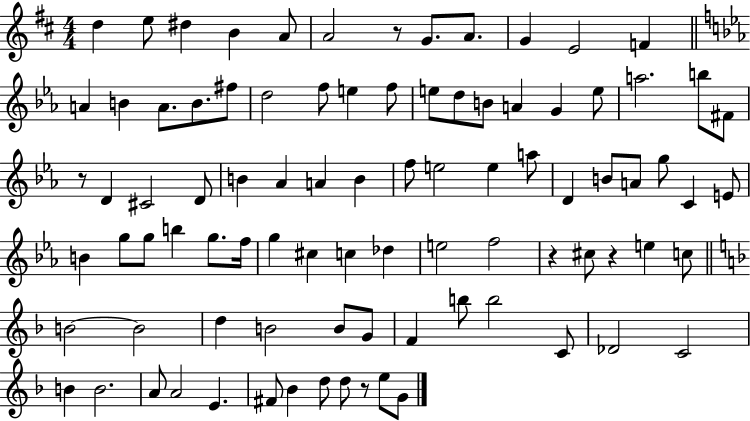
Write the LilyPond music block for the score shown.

{
  \clef treble
  \numericTimeSignature
  \time 4/4
  \key d \major
  d''4 e''8 dis''4 b'4 a'8 | a'2 r8 g'8. a'8. | g'4 e'2 f'4 | \bar "||" \break \key ees \major a'4 b'4 a'8. b'8. fis''8 | d''2 f''8 e''4 f''8 | e''8 d''8 b'8 a'4 g'4 e''8 | a''2. b''8 fis'8 | \break r8 d'4 cis'2 d'8 | b'4 aes'4 a'4 b'4 | f''8 e''2 e''4 a''8 | d'4 b'8 a'8 g''8 c'4 e'8 | \break b'4 g''8 g''8 b''4 g''8. f''16 | g''4 cis''4 c''4 des''4 | e''2 f''2 | r4 cis''8 r4 e''4 c''8 | \break \bar "||" \break \key d \minor b'2~ b'2 | d''4 b'2 b'8 g'8 | f'4 b''8 b''2 c'8 | des'2 c'2 | \break b'4 b'2. | a'8 a'2 e'4. | fis'8 bes'4 d''8 d''8 r8 e''8 g'8 | \bar "|."
}